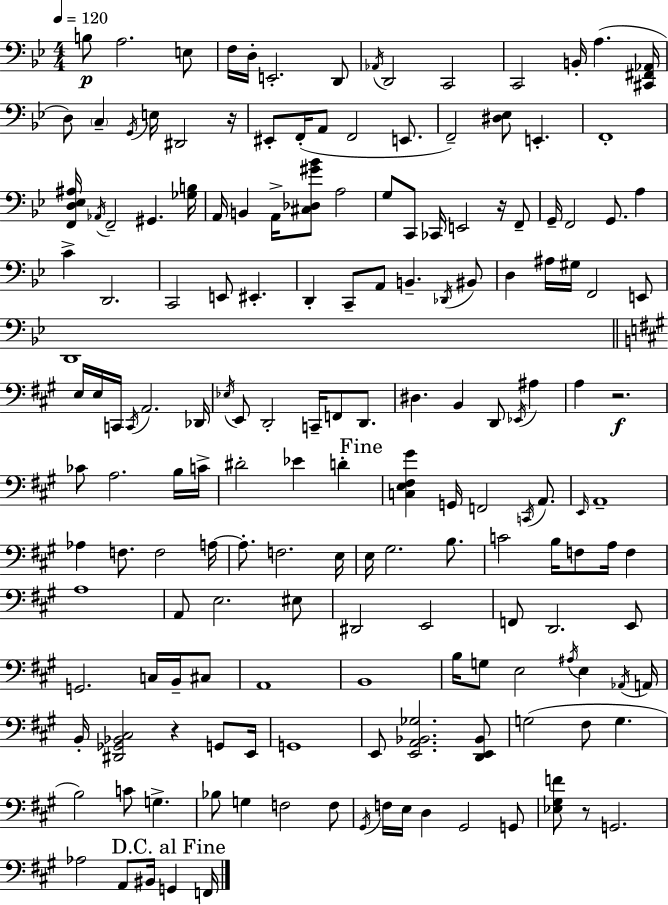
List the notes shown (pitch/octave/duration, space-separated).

B3/e A3/h. E3/e F3/s D3/s E2/h. D2/e {Ab2/s} D2/h C2/h C2/h B2/s A3/q. [C#2,F#2,Ab2]/s D3/e C3/q {G2/s} E3/s D#2/h R/s E#2/e F2/s A2/e F2/h E2/e. F2/h [D#3,Eb3]/e E2/q. F2/w [F2,D3,Eb3,A#3]/s {Ab2/s} F2/h G#2/q. [Gb3,B3]/s A2/s B2/q A2/s [C#3,Db3,G#4,Bb4]/e A3/h G3/e C2/e Cb2/s E2/h R/s F2/e G2/s F2/h G2/e. A3/q C4/q D2/h. C2/h E2/e E#2/q. D2/q C2/e A2/e B2/q. {Db2/s} B#2/e D3/q A#3/s G#3/s F2/h E2/e D2/w E3/s E3/s C2/s {C2/s} A2/h. Db2/s {Eb3/s} E2/e D2/h C2/s F2/e D2/e. D#3/q. B2/q D2/e {Eb2/s} A#3/q A3/q R/h. Cb4/e A3/h. B3/s C4/s D#4/h Eb4/q D4/q [C3,E3,F#3,G#4]/q G2/s F2/h {C2/s} A2/e. {E2/s} A2/w Ab3/q F3/e. F3/h A3/s A3/e. F3/h. E3/s E3/s G#3/h. B3/e. C4/h B3/s F3/e A3/s F3/q A3/w A2/e E3/h. E#3/e D#2/h E2/h F2/e D2/h. E2/e G2/h. C3/s B2/s C#3/e A2/w B2/w B3/s G3/e E3/h {A#3/s} E3/q {Ab2/s} A2/s B2/s [D#2,Gb2,Bb2,C#3]/h R/q G2/e E2/s G2/w E2/e [E2,A2,Bb2,Gb3]/h. [D2,E2,Bb2]/e G3/h F#3/e G3/q. B3/h C4/e G3/q. Bb3/e G3/q F3/h F3/e {G#2/s} F3/s E3/s D3/q G#2/h G2/e [Eb3,G#3,F4]/e R/e G2/h. Ab3/h A2/e B#2/s G2/q F2/s